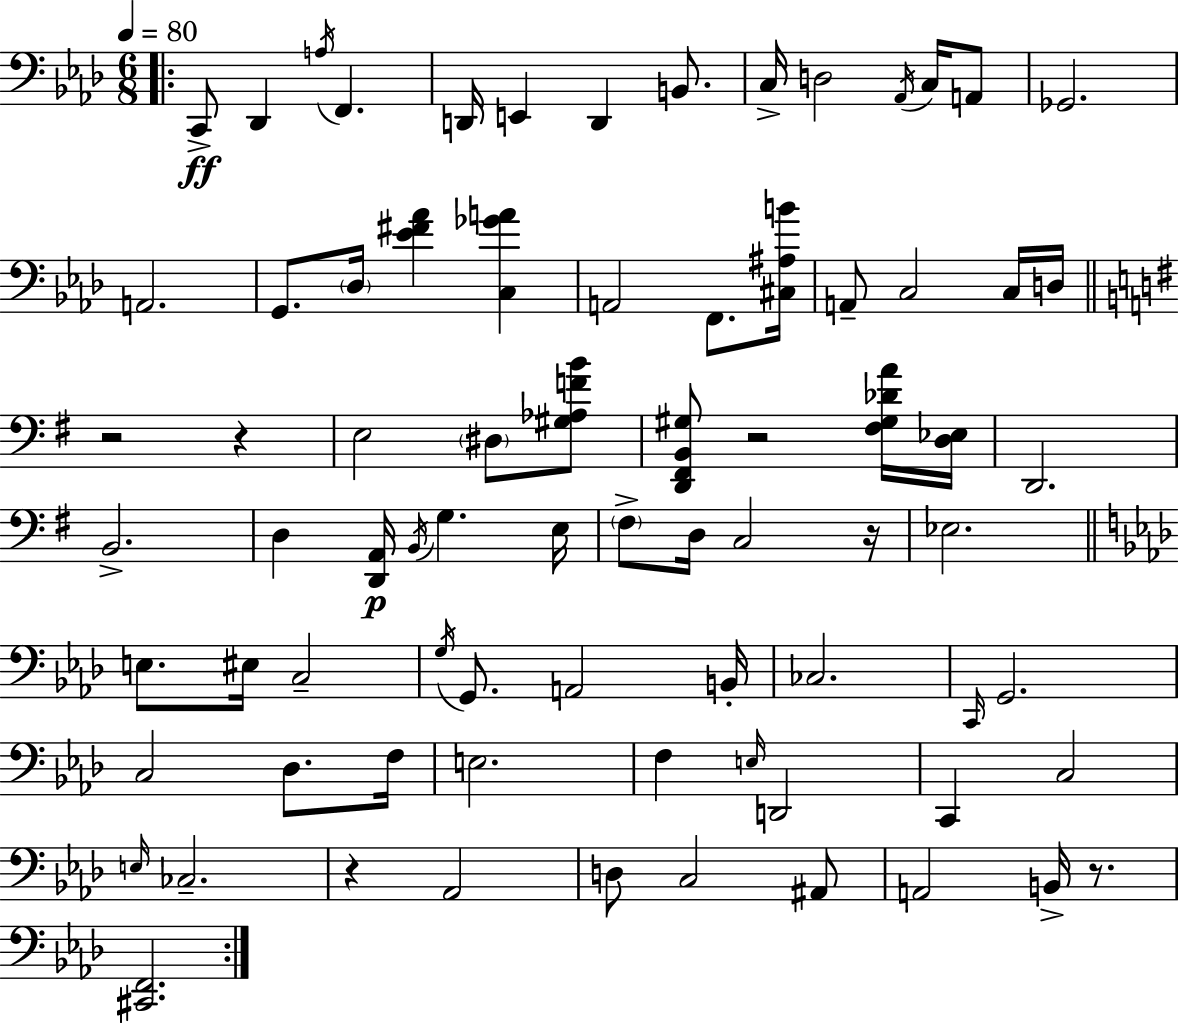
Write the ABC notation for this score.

X:1
T:
M:6/8
L:1/8
Q:1/4=80
K:Ab clef=bass
|: !ff!!accent!C,, D,,2 {/=A,/2} F,,3 | =D,,/2 =E,,2 =D,,2 =B,,3/2 | !accent!C,/2 =D,4 {/A,,/2} C,/2 =A,, | _G,,6 |
=A,,6 | G,,3/2 D,/2 [E^FA]2 [C,_G=A]2 | =A,,4 F,,3/2 [^C,^A,=B]/2 | !tenuto!=A,, C,4 C,/2 =D,/2 ||
K:G clef=bass
z4 z2 | E,4 ^D, [^G,_A,=FB] | [D,,F,,B,,^G,] z4 [F,^G,_DA]/2 [=D,_E,]/2 | D,,6 |
!accent!B,,6 | D,2 !p![D,,A,,]/2 {/B,,/2} G,3 E,/2 | !accent!F, D,/2 C,4 z/2 | _E,6 ||
K:Ab clef=bass
=E,3/2 ^E,/2 !tenuto!C,4 | {/G,/2} G,,3/2 =A,,4 .=B,,/2 | _C,6 | {C,,/2} G,,6 |
C,4 D,3/2 F,/2 | =E,6 | F,2 {=E,/2} =D,,4 | C,,2 C,4 |
{=E,/2} !tenuto!_C,6 | z2 A,,4 | =D, C,4 ^A,, | =A,,4 !accent!=B,,/2 z3/2 |
[^C,,F,,]6 :|